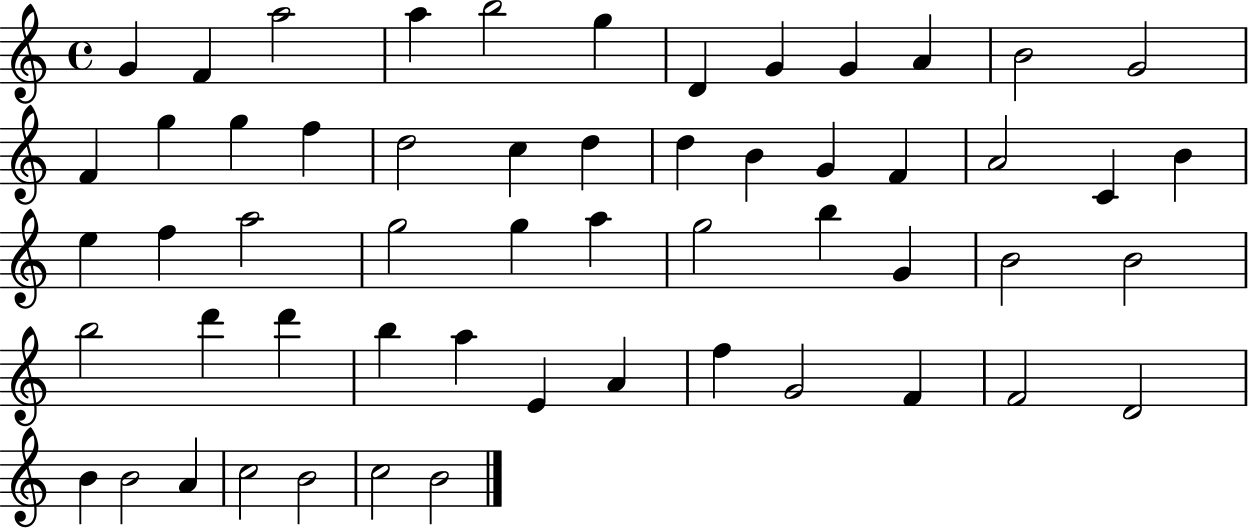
X:1
T:
M:C
L:1/8
K:C
G2 F2 a4 | a2 b4 g2 | D2 G2 G2 A2 | B4 G4 |
F2 g2 g2 f2 | d4 c2 d2 | d2 B2 G2 F2 | A4 C2 B2 |
e2 f2 a4 | g4 g2 a2 | g4 b2 G2 | B4 B4 |
b4 d'2 d'2 | b2 a2 E2 A2 | f2 G4 F2 | F4 D4 |
B2 B4 A2 | c4 B4 | c4 B4 |]